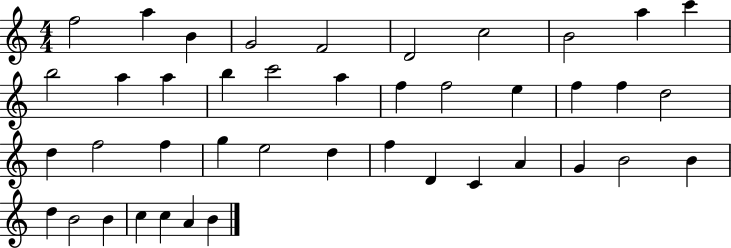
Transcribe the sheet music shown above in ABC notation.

X:1
T:
M:4/4
L:1/8
K:C
f4 a2 B2 | G4 F4 | D4 c4 | B4 a2 c'2 |
b4 a2 a2 | b2 c'4 a2 | f2 f4 e2 | f2 f2 d4 |
d2 f4 f2 | g2 e4 d2 | f2 D2 C2 A2 | G2 B4 B2 |
d2 B4 B2 | c2 c2 A2 B2 |]